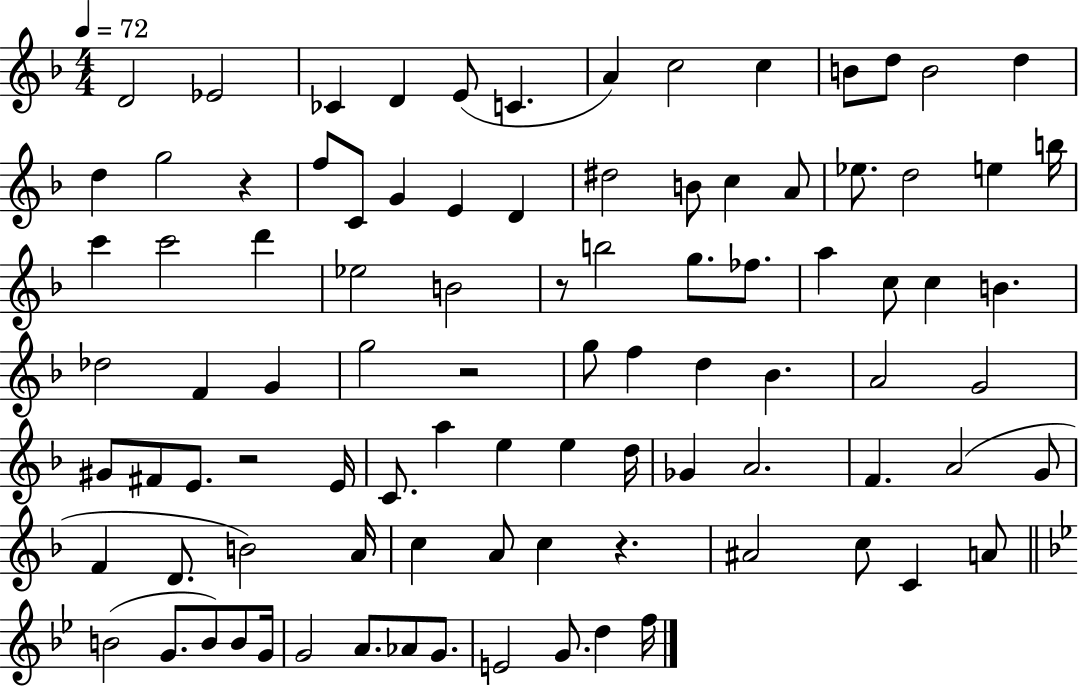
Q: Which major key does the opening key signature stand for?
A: F major